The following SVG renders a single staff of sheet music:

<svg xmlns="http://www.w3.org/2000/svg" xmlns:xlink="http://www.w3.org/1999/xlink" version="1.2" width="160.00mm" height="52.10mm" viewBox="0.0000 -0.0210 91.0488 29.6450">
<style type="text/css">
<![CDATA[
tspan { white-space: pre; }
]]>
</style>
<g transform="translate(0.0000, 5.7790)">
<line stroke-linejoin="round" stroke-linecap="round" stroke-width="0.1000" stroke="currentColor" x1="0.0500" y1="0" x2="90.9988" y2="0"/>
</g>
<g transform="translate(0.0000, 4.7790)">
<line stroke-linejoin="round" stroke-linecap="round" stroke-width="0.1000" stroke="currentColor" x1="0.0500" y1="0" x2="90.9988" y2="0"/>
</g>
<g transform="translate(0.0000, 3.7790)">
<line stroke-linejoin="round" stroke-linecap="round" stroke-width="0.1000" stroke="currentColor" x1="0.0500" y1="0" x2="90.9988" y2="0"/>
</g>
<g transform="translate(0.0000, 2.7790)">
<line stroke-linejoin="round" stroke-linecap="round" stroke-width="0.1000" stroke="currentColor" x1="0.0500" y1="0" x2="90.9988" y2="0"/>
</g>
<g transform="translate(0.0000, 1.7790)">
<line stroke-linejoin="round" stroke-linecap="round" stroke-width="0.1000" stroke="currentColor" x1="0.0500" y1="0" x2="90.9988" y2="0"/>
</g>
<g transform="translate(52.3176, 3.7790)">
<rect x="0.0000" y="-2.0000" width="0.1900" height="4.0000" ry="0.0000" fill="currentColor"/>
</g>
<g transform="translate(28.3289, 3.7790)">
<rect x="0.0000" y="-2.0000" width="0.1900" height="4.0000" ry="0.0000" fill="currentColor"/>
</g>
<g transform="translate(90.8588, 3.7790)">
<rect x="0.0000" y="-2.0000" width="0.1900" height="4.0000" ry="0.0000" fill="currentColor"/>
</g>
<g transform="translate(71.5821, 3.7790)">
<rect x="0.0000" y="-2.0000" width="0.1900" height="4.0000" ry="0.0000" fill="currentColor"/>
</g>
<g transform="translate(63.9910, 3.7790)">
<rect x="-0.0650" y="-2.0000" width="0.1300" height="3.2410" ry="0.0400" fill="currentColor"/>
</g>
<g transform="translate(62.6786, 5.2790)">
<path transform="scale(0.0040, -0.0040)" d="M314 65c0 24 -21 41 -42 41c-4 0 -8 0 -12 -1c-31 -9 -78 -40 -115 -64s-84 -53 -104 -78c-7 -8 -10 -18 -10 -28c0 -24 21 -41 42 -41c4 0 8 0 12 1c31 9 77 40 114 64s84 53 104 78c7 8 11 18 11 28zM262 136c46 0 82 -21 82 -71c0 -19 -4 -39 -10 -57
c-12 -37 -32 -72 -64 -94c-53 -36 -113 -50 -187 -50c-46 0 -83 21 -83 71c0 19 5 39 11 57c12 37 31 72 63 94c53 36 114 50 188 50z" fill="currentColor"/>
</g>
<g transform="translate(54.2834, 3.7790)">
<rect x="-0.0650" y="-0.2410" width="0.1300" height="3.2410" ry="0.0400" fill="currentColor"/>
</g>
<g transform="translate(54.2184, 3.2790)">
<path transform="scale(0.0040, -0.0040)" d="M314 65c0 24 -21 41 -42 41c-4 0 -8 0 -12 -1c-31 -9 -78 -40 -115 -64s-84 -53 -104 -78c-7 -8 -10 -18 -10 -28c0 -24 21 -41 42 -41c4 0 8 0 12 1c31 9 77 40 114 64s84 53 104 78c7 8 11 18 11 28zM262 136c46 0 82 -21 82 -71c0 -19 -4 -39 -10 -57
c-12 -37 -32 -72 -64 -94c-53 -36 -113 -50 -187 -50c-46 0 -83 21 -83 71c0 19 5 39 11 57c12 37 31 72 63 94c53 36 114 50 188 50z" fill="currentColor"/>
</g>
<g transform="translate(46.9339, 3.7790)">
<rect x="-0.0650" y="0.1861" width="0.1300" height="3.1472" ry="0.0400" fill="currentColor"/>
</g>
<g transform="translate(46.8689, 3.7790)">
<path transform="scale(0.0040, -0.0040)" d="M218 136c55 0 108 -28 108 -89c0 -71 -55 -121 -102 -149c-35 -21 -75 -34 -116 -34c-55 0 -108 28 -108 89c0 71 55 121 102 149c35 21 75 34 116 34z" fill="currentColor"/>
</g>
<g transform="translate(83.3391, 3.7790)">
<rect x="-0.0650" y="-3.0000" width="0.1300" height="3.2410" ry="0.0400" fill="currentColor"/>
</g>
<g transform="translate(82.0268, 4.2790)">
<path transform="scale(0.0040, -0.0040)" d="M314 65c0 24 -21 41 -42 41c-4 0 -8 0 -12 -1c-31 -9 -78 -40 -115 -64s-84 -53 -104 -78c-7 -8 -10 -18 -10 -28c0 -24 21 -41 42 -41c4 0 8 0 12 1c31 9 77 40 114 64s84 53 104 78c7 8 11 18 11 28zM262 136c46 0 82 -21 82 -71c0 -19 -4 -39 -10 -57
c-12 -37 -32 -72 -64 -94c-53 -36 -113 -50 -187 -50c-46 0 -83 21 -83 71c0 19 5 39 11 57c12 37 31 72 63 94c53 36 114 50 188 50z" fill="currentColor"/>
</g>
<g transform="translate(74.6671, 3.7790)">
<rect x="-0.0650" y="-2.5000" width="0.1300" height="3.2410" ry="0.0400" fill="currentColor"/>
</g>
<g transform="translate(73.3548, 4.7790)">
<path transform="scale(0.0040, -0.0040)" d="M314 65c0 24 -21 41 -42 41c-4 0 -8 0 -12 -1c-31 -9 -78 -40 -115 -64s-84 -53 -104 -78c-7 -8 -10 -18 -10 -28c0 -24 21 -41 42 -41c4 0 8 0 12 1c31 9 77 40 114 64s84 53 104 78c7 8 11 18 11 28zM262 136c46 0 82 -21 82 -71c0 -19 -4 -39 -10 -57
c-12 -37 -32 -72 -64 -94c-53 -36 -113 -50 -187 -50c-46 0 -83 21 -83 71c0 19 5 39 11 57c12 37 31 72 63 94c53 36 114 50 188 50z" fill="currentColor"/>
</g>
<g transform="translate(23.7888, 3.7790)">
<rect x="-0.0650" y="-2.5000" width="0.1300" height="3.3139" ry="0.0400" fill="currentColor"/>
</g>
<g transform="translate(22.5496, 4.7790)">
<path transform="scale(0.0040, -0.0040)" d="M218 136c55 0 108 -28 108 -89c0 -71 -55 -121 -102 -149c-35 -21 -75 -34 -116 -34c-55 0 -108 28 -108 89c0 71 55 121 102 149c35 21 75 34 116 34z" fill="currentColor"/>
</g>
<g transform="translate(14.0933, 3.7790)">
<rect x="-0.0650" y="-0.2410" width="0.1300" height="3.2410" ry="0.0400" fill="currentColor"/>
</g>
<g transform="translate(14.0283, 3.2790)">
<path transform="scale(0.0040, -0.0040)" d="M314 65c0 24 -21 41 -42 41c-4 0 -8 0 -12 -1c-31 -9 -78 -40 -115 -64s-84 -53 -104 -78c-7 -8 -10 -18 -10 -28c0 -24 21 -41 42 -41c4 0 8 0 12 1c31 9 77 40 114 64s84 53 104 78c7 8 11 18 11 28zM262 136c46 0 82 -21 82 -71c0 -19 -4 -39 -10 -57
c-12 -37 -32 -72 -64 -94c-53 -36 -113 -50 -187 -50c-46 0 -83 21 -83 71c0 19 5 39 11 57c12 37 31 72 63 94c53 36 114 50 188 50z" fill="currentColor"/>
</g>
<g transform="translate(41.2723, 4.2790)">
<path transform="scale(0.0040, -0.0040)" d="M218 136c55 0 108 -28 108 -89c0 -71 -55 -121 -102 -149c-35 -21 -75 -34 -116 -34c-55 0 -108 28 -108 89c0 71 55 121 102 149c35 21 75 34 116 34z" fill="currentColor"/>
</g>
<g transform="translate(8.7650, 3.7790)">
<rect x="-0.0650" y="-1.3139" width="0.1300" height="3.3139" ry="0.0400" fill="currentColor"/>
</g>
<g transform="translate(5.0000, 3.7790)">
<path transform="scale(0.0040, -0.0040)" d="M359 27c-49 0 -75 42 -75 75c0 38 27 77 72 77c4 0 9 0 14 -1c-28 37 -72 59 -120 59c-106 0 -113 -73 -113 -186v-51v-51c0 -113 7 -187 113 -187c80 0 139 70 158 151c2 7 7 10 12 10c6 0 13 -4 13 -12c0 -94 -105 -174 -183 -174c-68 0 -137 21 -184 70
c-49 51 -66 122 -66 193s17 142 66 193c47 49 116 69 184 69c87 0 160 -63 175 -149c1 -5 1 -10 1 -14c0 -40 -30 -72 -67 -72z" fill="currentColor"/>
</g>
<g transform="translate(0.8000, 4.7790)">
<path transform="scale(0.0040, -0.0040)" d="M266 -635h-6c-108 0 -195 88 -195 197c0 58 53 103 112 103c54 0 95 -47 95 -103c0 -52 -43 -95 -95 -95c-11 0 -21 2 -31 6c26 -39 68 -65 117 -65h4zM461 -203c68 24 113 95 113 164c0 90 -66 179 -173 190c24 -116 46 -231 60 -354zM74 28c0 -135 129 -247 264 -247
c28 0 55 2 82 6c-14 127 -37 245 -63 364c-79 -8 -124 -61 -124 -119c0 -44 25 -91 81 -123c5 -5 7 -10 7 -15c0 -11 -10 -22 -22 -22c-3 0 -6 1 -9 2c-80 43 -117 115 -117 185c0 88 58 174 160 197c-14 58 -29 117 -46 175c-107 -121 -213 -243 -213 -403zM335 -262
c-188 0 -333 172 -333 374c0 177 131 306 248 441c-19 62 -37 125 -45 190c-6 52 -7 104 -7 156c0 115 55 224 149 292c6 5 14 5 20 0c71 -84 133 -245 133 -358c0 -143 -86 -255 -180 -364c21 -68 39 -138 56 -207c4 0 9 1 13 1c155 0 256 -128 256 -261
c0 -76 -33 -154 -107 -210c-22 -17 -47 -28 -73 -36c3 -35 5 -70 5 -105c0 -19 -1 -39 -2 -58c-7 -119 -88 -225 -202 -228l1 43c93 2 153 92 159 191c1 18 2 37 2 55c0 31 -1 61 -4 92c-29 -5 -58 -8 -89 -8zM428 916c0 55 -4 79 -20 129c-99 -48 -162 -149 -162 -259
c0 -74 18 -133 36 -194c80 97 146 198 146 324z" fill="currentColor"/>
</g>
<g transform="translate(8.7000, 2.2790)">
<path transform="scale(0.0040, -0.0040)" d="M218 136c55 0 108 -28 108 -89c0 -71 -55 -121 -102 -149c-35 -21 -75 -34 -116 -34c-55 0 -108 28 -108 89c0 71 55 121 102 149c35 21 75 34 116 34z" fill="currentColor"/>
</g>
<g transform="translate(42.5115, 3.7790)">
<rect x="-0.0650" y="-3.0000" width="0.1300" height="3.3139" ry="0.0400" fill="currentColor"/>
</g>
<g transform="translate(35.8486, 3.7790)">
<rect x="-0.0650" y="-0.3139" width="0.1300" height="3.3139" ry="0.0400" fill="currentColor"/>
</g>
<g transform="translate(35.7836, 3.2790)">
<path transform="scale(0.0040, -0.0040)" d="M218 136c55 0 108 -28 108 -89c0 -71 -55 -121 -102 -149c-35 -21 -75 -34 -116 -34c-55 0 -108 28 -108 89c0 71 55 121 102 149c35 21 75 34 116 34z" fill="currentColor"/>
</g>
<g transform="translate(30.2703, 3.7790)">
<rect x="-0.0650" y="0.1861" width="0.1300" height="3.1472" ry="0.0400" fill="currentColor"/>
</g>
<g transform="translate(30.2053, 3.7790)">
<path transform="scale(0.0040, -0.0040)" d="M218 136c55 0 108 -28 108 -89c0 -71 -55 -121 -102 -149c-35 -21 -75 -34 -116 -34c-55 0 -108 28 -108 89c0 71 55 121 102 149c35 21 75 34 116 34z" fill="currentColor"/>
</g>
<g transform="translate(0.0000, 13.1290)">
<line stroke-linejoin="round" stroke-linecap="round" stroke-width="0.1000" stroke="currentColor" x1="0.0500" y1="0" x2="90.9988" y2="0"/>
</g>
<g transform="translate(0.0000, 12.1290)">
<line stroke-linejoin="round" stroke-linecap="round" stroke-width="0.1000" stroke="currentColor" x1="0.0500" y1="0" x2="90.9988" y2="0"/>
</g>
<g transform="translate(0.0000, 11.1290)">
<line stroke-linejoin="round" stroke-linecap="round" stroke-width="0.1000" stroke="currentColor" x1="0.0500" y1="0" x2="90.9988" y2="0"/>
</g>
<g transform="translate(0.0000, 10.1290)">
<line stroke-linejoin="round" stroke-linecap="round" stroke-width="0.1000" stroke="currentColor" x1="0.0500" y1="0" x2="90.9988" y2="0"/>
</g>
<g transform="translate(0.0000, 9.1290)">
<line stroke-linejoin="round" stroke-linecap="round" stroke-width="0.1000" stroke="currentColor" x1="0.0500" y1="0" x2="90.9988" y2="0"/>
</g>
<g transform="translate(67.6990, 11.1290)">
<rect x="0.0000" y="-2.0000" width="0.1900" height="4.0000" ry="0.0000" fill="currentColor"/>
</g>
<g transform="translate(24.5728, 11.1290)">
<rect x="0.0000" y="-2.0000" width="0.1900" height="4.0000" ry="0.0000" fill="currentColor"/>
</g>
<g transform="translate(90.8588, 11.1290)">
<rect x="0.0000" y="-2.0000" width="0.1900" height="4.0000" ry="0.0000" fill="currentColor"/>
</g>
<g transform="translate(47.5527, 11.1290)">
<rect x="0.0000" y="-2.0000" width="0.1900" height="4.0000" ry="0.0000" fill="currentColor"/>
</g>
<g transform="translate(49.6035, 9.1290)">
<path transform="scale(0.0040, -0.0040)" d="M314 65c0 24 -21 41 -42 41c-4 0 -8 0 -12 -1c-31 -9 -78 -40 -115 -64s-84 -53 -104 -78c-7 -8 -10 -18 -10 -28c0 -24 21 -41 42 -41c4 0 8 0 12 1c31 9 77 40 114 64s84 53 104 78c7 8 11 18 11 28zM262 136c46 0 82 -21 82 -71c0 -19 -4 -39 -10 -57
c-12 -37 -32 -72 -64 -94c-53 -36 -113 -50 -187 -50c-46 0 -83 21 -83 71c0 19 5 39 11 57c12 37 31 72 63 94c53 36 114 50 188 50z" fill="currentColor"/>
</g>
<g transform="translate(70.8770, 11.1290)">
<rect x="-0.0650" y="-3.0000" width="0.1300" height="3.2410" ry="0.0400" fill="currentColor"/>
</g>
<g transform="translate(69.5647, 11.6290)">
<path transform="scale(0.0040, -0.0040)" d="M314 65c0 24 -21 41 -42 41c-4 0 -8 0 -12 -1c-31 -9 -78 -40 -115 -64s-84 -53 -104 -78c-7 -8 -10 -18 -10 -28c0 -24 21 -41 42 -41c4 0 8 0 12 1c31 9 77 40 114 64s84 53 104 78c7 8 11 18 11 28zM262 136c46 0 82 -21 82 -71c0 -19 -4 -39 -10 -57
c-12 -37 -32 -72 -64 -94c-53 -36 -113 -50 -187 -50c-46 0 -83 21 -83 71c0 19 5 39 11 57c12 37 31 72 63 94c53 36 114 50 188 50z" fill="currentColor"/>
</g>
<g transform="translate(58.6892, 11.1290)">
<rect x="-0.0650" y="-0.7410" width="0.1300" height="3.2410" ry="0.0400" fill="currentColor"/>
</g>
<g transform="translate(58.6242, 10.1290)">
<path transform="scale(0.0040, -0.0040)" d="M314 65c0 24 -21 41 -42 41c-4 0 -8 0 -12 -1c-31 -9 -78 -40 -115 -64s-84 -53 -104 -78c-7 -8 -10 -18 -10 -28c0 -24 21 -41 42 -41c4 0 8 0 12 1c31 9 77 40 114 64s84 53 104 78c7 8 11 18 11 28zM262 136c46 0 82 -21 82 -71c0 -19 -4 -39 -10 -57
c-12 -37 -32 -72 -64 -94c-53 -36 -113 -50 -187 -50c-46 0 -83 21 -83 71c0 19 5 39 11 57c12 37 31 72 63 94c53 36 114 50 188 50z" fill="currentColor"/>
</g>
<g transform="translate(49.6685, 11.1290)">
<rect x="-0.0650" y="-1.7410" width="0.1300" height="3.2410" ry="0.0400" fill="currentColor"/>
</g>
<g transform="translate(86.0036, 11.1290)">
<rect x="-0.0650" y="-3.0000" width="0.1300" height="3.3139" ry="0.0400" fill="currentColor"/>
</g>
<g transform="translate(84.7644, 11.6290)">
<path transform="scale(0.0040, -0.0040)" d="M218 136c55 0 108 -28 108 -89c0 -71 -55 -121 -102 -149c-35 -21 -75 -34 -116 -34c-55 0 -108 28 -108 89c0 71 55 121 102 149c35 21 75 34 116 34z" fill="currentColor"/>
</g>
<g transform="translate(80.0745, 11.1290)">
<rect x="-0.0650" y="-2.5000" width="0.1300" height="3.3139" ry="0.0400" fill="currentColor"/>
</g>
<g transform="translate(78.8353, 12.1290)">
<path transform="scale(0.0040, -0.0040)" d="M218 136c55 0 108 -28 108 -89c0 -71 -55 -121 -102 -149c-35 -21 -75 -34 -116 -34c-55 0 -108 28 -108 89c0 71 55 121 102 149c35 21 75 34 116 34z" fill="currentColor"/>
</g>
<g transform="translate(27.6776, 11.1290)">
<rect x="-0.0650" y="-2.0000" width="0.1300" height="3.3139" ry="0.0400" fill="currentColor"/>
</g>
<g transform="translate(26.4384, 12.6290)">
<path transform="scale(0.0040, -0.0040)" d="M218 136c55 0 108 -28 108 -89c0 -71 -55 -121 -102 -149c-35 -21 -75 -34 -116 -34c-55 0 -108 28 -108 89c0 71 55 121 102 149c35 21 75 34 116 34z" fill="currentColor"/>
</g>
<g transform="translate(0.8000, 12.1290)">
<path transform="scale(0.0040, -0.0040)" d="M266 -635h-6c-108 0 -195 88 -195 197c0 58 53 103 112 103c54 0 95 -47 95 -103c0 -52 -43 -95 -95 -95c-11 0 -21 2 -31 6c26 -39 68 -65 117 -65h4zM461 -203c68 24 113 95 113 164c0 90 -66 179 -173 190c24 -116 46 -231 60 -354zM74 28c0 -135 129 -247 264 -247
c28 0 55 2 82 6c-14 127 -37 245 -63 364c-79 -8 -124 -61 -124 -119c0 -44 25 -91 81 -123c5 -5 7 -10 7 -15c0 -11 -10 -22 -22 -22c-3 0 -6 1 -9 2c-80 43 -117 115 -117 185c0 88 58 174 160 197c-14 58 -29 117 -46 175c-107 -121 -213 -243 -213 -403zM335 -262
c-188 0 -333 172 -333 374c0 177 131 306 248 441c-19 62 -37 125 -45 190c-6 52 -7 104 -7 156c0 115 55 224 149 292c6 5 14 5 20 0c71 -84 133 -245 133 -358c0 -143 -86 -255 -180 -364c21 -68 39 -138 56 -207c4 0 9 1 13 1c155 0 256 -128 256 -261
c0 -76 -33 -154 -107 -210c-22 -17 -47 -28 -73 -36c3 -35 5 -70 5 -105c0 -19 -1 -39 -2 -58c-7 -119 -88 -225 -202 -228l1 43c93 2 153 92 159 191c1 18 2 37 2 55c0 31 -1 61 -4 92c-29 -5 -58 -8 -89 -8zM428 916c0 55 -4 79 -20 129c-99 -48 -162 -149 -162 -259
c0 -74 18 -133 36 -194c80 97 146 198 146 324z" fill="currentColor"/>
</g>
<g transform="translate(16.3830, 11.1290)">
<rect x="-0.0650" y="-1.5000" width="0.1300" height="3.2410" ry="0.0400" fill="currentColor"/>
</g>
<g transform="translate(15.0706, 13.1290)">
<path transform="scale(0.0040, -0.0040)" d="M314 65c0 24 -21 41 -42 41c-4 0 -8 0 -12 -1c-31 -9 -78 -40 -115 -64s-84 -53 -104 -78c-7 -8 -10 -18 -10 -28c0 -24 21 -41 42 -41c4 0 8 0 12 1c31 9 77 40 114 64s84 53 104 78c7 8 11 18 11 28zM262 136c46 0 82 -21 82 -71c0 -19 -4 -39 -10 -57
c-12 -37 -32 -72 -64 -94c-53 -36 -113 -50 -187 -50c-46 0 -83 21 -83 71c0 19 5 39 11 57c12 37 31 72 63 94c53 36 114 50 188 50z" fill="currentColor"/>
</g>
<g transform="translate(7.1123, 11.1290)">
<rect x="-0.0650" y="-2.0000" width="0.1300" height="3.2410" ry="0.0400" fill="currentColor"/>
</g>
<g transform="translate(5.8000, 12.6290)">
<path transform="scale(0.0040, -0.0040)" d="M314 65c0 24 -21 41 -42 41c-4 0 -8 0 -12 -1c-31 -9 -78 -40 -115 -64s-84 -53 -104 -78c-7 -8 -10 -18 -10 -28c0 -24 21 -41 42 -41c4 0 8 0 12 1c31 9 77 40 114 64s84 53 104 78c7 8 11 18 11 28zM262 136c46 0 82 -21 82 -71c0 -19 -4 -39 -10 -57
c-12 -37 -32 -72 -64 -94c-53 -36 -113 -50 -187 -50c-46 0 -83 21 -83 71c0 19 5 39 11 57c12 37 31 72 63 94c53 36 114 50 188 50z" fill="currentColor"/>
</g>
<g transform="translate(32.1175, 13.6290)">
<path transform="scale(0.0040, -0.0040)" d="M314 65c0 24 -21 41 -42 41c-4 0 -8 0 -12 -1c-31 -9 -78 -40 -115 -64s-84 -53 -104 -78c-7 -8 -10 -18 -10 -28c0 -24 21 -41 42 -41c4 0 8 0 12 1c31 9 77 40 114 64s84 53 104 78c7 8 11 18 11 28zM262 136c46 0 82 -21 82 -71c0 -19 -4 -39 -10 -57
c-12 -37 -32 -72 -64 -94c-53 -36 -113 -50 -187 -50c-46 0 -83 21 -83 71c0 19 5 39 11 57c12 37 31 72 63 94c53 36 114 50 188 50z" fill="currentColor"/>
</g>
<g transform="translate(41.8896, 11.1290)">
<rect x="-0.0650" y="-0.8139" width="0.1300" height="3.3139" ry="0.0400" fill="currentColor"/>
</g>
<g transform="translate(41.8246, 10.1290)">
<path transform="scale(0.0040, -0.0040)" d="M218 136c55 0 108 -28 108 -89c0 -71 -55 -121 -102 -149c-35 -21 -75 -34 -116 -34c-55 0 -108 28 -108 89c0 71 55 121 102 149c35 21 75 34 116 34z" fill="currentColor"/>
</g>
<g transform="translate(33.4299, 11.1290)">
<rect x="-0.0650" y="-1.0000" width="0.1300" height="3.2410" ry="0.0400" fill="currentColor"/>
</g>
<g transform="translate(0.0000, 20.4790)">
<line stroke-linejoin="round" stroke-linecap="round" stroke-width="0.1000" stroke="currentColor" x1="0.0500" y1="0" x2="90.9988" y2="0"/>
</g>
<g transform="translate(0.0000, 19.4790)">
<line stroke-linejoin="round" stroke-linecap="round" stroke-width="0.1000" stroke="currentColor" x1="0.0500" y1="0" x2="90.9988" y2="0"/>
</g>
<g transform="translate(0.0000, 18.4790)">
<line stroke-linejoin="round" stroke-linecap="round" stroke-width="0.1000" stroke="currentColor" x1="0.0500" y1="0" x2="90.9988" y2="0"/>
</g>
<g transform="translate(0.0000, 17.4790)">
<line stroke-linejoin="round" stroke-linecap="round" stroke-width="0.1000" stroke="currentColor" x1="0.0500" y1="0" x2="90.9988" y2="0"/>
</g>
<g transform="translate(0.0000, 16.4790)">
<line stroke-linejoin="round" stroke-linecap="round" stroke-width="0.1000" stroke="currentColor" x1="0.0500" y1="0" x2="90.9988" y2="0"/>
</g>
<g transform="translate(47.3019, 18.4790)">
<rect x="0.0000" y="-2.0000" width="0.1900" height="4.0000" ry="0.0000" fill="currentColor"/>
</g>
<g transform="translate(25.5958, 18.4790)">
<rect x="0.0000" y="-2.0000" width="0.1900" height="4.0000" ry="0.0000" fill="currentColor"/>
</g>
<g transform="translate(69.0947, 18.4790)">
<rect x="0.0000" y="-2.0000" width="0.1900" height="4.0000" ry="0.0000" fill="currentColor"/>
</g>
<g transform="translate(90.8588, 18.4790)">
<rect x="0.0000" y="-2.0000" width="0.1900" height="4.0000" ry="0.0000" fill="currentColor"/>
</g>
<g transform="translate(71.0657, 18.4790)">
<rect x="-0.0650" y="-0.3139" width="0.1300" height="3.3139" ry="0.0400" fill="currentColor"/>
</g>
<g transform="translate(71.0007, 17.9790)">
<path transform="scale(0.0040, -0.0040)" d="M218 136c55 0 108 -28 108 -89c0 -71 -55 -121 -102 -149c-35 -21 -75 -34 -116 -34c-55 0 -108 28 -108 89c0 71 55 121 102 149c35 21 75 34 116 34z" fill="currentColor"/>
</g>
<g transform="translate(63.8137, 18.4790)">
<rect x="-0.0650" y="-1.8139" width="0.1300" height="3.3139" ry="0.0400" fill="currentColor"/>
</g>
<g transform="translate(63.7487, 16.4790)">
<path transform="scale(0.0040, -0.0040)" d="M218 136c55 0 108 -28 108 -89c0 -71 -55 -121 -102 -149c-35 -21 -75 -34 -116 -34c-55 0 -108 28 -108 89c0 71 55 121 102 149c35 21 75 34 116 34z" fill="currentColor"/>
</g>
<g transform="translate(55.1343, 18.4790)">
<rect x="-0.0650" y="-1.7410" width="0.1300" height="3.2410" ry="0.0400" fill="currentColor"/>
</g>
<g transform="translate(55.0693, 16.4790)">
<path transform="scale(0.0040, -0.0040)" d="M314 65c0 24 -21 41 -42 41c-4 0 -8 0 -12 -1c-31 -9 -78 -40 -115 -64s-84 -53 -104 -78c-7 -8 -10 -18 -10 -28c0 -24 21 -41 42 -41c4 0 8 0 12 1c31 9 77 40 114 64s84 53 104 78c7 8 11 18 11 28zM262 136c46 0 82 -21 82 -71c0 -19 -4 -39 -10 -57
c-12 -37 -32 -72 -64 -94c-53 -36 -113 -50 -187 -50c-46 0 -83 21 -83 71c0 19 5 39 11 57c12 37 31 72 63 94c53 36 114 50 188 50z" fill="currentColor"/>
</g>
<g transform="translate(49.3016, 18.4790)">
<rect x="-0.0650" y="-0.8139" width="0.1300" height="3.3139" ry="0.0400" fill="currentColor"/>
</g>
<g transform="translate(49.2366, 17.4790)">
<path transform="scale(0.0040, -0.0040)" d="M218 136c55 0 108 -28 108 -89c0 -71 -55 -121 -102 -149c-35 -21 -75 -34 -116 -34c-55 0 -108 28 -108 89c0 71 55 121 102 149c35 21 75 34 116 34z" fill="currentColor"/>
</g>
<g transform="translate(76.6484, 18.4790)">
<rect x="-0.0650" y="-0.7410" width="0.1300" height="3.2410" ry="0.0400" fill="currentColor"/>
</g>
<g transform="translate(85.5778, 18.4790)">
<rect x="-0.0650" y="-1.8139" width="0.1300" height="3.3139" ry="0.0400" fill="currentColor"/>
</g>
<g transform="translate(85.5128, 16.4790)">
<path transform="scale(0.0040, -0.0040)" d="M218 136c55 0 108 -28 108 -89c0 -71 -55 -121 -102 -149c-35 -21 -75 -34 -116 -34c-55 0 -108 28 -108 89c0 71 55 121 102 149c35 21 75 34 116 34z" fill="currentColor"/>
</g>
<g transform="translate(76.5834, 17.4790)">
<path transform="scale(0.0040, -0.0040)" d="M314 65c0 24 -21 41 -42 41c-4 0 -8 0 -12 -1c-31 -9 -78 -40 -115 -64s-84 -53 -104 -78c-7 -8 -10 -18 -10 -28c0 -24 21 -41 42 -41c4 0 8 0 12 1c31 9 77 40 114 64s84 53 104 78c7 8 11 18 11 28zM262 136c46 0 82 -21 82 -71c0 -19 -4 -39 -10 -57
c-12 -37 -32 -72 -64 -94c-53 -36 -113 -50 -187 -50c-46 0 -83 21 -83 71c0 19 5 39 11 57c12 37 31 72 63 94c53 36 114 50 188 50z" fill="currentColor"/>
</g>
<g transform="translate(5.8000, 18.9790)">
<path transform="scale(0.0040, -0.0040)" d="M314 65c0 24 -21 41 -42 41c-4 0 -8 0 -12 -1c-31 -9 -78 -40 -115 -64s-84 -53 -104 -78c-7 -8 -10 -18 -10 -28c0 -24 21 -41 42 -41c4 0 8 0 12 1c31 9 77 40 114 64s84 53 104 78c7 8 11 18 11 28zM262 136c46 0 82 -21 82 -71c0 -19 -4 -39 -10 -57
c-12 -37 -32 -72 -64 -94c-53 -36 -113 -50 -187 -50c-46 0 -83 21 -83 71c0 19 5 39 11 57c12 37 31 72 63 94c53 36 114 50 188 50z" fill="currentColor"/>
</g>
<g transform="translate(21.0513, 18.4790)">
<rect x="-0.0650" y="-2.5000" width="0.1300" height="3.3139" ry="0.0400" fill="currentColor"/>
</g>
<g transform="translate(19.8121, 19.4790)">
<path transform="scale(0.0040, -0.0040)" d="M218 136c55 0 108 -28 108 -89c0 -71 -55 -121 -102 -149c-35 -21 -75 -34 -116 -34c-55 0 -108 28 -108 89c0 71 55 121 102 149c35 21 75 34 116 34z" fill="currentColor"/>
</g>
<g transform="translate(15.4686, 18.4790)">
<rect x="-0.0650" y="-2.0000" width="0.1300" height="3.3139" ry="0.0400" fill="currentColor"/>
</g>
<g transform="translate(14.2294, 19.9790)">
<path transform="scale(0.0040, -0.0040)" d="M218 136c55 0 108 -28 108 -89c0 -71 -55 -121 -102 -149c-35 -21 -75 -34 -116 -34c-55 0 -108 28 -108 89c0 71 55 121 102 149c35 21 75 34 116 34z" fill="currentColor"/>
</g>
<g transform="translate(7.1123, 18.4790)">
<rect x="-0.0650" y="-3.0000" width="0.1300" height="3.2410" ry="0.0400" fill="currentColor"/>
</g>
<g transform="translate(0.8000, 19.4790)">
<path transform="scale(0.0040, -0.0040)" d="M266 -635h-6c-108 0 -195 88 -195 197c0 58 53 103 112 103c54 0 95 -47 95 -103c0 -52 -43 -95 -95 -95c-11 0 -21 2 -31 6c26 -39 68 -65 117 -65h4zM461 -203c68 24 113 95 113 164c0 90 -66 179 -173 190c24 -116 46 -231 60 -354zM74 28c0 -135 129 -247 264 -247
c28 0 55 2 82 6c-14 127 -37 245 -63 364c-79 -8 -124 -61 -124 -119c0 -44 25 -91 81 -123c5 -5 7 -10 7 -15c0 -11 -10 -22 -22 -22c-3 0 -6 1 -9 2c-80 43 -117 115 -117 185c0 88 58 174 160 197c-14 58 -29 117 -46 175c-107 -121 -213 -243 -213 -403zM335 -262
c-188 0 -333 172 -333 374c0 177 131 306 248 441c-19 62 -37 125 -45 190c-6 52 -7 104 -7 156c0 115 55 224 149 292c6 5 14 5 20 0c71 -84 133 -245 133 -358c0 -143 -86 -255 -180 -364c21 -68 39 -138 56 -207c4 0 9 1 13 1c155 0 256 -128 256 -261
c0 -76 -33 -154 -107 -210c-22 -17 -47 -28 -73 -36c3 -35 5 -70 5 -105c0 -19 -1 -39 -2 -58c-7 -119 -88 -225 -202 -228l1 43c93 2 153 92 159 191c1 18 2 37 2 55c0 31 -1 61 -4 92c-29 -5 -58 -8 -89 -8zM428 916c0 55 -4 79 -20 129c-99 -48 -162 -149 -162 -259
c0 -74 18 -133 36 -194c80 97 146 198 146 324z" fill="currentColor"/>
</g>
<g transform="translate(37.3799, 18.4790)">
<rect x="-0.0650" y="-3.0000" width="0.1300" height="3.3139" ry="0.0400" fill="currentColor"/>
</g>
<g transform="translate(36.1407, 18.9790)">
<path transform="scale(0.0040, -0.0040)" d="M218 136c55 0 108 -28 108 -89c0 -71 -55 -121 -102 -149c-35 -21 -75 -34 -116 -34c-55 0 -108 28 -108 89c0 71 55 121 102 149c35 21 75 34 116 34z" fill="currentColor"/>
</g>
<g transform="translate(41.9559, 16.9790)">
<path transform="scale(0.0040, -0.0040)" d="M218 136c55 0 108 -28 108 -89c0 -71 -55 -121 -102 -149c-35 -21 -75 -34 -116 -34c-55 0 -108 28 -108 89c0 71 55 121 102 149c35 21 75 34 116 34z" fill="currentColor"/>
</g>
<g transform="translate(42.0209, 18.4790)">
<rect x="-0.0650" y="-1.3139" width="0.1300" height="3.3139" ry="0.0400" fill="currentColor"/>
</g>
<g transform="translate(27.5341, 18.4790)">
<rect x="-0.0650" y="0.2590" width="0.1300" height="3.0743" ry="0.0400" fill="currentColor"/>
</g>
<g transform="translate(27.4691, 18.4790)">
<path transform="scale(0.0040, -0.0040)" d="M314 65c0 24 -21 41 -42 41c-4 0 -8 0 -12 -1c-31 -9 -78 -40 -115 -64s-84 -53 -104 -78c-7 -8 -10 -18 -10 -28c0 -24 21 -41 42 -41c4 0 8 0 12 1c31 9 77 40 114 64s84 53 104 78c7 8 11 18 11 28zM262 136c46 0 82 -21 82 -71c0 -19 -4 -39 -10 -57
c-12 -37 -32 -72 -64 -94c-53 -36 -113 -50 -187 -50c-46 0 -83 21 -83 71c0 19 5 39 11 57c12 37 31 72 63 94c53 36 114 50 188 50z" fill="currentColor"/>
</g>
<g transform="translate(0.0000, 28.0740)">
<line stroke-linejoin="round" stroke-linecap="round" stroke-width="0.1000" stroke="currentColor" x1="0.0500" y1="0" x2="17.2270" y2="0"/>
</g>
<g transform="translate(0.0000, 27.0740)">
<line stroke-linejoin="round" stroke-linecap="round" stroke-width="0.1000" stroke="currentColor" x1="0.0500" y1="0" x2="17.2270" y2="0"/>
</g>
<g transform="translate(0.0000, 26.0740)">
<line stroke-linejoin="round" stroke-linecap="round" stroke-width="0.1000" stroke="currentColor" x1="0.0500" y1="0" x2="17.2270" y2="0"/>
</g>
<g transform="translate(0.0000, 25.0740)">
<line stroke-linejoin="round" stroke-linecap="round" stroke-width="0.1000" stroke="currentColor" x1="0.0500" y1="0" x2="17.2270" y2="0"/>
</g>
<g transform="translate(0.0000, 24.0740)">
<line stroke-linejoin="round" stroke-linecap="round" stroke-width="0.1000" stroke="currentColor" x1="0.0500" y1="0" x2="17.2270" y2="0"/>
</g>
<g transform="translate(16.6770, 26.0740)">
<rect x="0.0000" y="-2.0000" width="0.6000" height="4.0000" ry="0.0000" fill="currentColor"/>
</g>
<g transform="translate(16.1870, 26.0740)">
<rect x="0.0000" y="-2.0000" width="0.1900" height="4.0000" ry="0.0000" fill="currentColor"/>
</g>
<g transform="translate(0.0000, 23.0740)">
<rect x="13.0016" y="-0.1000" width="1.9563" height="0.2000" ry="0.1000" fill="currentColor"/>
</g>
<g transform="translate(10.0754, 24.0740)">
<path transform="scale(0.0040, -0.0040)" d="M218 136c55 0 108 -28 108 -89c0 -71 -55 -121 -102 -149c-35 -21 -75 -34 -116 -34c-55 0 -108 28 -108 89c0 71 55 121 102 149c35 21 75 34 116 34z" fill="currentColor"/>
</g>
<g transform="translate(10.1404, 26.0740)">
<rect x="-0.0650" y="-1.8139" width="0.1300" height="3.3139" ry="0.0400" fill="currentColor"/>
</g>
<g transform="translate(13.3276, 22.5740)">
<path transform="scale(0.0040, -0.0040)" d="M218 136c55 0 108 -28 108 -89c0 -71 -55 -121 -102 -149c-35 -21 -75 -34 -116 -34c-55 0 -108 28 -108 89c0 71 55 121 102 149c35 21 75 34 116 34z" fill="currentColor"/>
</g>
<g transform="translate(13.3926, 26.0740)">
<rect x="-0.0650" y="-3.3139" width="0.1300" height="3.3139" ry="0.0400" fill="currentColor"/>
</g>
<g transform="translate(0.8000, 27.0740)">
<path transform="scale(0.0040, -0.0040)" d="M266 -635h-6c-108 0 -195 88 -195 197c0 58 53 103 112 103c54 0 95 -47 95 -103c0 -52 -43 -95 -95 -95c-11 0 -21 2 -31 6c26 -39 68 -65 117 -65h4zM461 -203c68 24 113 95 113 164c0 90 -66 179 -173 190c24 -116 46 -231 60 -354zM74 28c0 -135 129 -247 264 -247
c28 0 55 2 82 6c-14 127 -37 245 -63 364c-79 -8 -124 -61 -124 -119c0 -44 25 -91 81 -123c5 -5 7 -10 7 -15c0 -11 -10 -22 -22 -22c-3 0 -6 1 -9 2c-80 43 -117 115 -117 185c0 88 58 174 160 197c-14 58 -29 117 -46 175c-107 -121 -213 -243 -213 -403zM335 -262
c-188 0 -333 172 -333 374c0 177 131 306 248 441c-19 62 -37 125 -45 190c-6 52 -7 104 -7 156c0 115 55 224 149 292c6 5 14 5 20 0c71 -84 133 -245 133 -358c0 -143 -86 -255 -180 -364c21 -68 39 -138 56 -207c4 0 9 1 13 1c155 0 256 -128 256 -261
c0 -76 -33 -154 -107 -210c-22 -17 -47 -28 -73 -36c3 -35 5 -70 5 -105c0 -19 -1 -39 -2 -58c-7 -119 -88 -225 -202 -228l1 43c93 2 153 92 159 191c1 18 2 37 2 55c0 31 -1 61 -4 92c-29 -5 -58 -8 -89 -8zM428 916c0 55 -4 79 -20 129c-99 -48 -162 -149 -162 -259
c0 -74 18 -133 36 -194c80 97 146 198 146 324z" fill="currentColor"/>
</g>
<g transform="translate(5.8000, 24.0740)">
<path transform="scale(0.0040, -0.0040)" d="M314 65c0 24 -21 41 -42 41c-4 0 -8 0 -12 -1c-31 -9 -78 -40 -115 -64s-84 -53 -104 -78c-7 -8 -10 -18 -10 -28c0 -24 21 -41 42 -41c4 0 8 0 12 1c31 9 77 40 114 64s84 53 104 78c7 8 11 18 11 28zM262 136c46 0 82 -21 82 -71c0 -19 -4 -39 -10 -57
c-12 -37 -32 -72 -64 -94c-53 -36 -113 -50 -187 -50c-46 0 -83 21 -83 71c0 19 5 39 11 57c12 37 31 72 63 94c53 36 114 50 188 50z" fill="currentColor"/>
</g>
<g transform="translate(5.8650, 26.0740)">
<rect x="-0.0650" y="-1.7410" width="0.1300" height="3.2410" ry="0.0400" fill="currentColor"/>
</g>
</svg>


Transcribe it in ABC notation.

X:1
T:
M:C
L:1/8
K:C
e2 c4 G2 | B2 c2 A2 B2 | c4 F4 | G4 A4 |
F4 E4 | F2 D4 d2 | f4 d4 | A4 G2 A2 |
A4 F2 G2 | B4 A2 e2 | d2 f4 f2 | c2 d4 f2 |
f4 f2 b2 |]